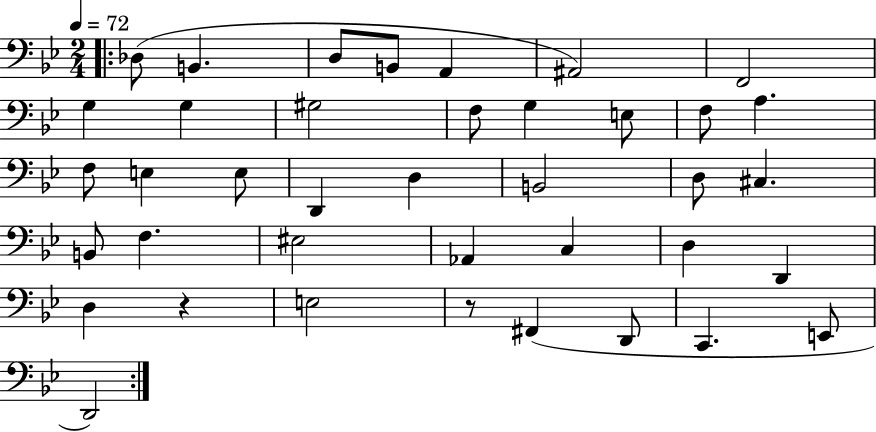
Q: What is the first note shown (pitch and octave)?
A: Db3